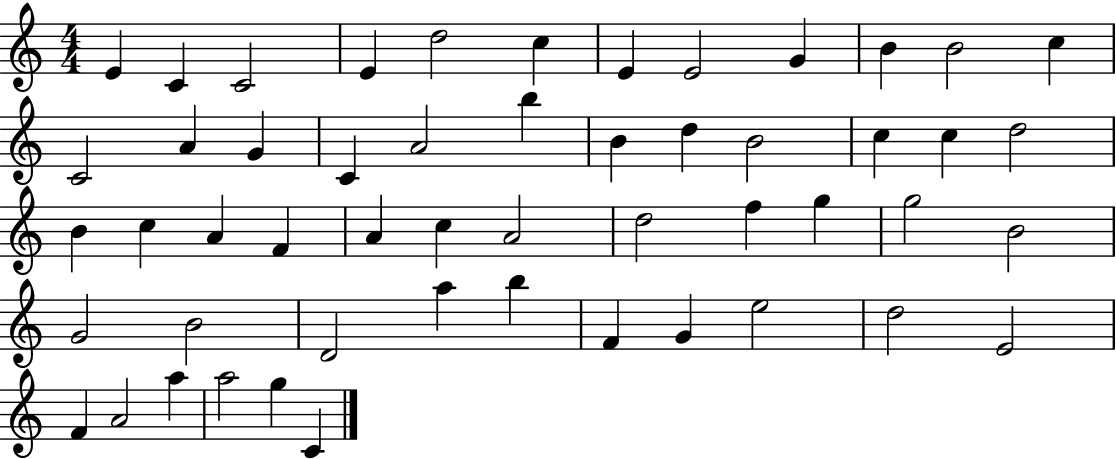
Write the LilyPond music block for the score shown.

{
  \clef treble
  \numericTimeSignature
  \time 4/4
  \key c \major
  e'4 c'4 c'2 | e'4 d''2 c''4 | e'4 e'2 g'4 | b'4 b'2 c''4 | \break c'2 a'4 g'4 | c'4 a'2 b''4 | b'4 d''4 b'2 | c''4 c''4 d''2 | \break b'4 c''4 a'4 f'4 | a'4 c''4 a'2 | d''2 f''4 g''4 | g''2 b'2 | \break g'2 b'2 | d'2 a''4 b''4 | f'4 g'4 e''2 | d''2 e'2 | \break f'4 a'2 a''4 | a''2 g''4 c'4 | \bar "|."
}